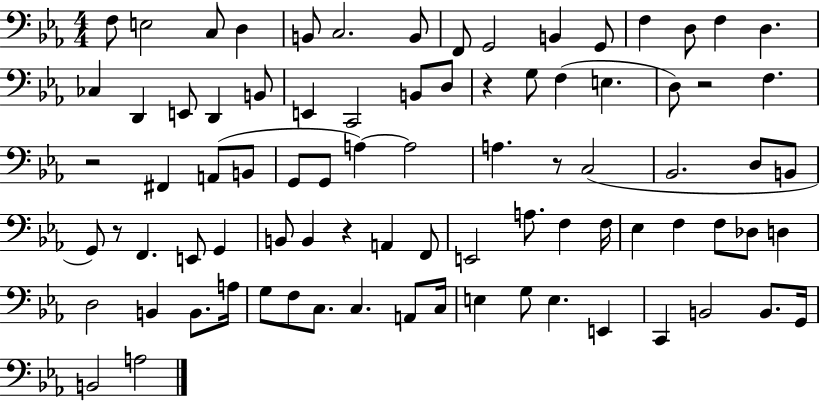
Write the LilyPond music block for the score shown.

{
  \clef bass
  \numericTimeSignature
  \time 4/4
  \key ees \major
  f8 e2 c8 d4 | b,8 c2. b,8 | f,8 g,2 b,4 g,8 | f4 d8 f4 d4. | \break ces4 d,4 e,8 d,4 b,8 | e,4 c,2 b,8 d8 | r4 g8 f4( e4. | d8) r2 f4. | \break r2 fis,4 a,8( b,8 | g,8 g,8 a4~) a2 | a4. r8 c2( | bes,2. d8 b,8 | \break g,8) r8 f,4. e,8 g,4 | b,8 b,4 r4 a,4 f,8 | e,2 a8. f4 f16 | ees4 f4 f8 des8 d4 | \break d2 b,4 b,8. a16 | g8 f8 c8. c4. a,8 c16 | e4 g8 e4. e,4 | c,4 b,2 b,8. g,16 | \break b,2 a2 | \bar "|."
}